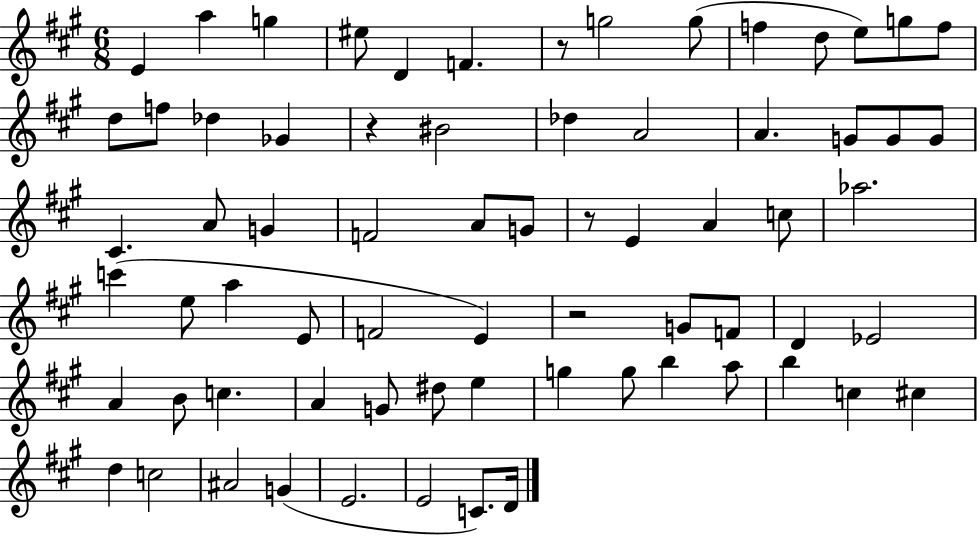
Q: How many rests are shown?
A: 4